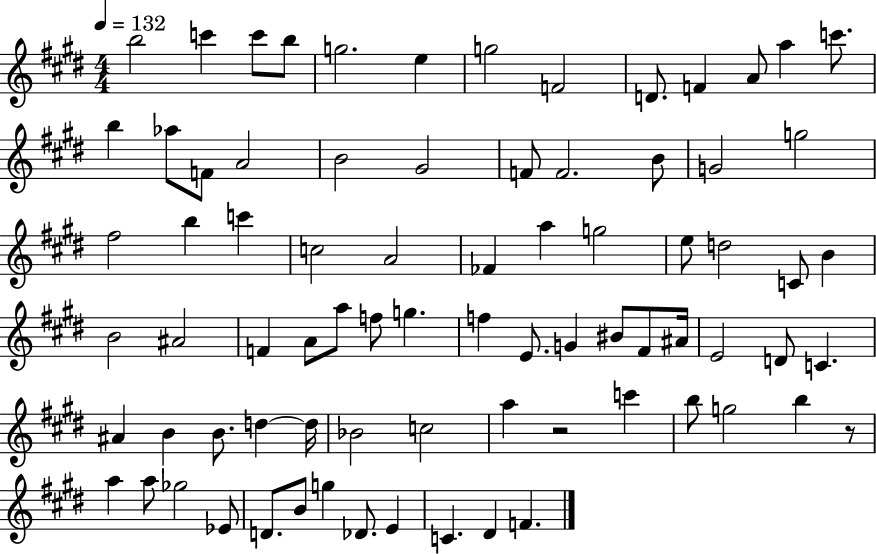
X:1
T:
M:4/4
L:1/8
Q:1/4=132
K:E
b4 =c'2 =c' b | =g6 e2 | =g4 =F4 | =D3/2 =F2 A a2 =c'3/2 |
b2 _a =F =A4 | B4 G4 | =F =F6 B | =G4 =g4 |
f4 b2 =c'2 | =c4 A4 | _F2 a2 =g4 | e =d4 =C B2 |
B4 ^A4 | =F2 A a =f =g3 | =f2 E3/2 =G2 ^B ^F ^A/2 | E4 =D =C3 |
^A2 B2 B3/2 =d2- =d/2 | _B4 =c4 | a2 z4 =c'2 | b =g4 b2 z |
a2 a _g4 _E | =D3/2 B =g2 _D3/2 E2 | =C3 D2 =F3 |]